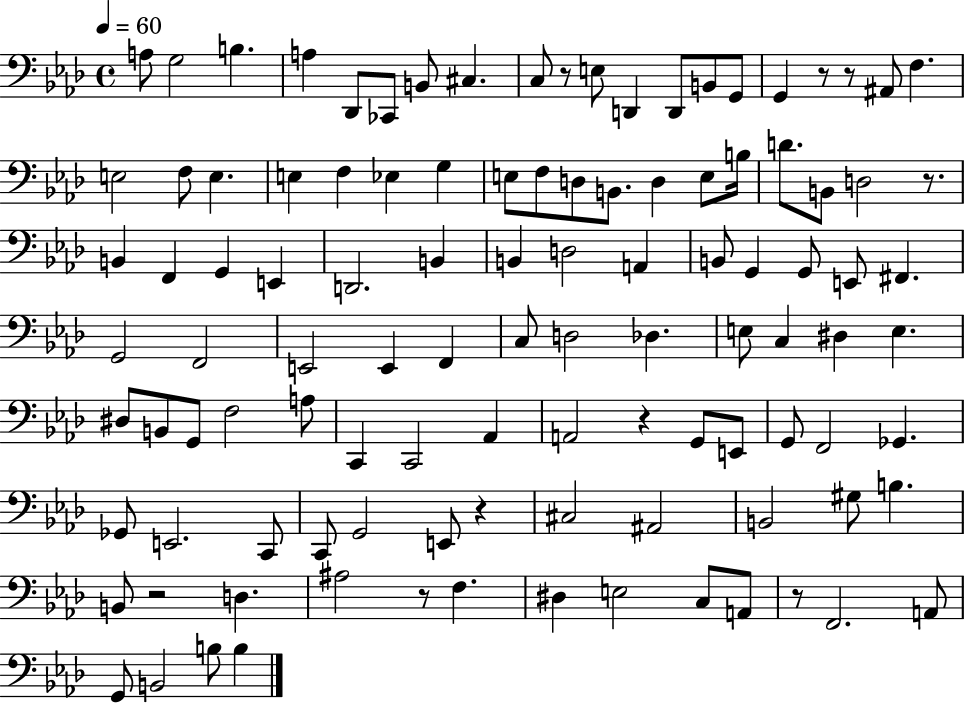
A3/e G3/h B3/q. A3/q Db2/e Cb2/e B2/e C#3/q. C3/e R/e E3/e D2/q D2/e B2/e G2/e G2/q R/e R/e A#2/e F3/q. E3/h F3/e E3/q. E3/q F3/q Eb3/q G3/q E3/e F3/e D3/e B2/e. D3/q E3/e B3/s D4/e. B2/e D3/h R/e. B2/q F2/q G2/q E2/q D2/h. B2/q B2/q D3/h A2/q B2/e G2/q G2/e E2/e F#2/q. G2/h F2/h E2/h E2/q F2/q C3/e D3/h Db3/q. E3/e C3/q D#3/q E3/q. D#3/e B2/e G2/e F3/h A3/e C2/q C2/h Ab2/q A2/h R/q G2/e E2/e G2/e F2/h Gb2/q. Gb2/e E2/h. C2/e C2/e G2/h E2/e R/q C#3/h A#2/h B2/h G#3/e B3/q. B2/e R/h D3/q. A#3/h R/e F3/q. D#3/q E3/h C3/e A2/e R/e F2/h. A2/e G2/e B2/h B3/e B3/q